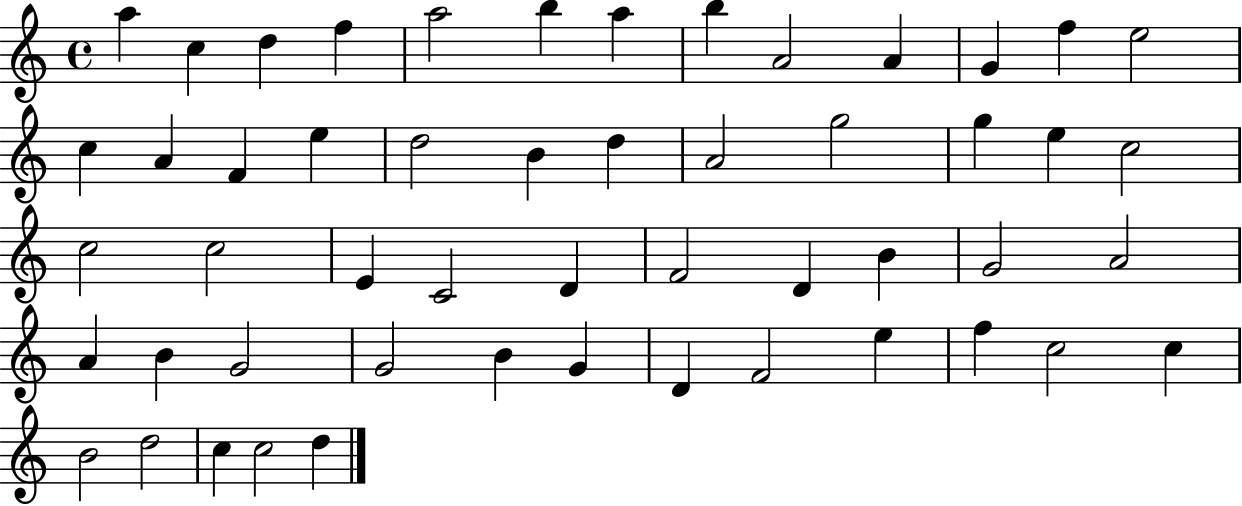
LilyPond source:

{
  \clef treble
  \time 4/4
  \defaultTimeSignature
  \key c \major
  a''4 c''4 d''4 f''4 | a''2 b''4 a''4 | b''4 a'2 a'4 | g'4 f''4 e''2 | \break c''4 a'4 f'4 e''4 | d''2 b'4 d''4 | a'2 g''2 | g''4 e''4 c''2 | \break c''2 c''2 | e'4 c'2 d'4 | f'2 d'4 b'4 | g'2 a'2 | \break a'4 b'4 g'2 | g'2 b'4 g'4 | d'4 f'2 e''4 | f''4 c''2 c''4 | \break b'2 d''2 | c''4 c''2 d''4 | \bar "|."
}